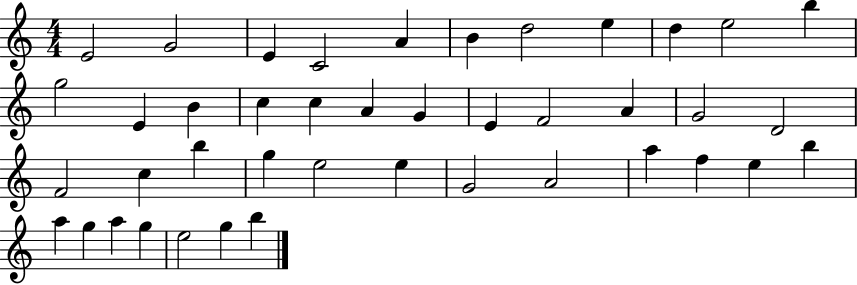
E4/h G4/h E4/q C4/h A4/q B4/q D5/h E5/q D5/q E5/h B5/q G5/h E4/q B4/q C5/q C5/q A4/q G4/q E4/q F4/h A4/q G4/h D4/h F4/h C5/q B5/q G5/q E5/h E5/q G4/h A4/h A5/q F5/q E5/q B5/q A5/q G5/q A5/q G5/q E5/h G5/q B5/q